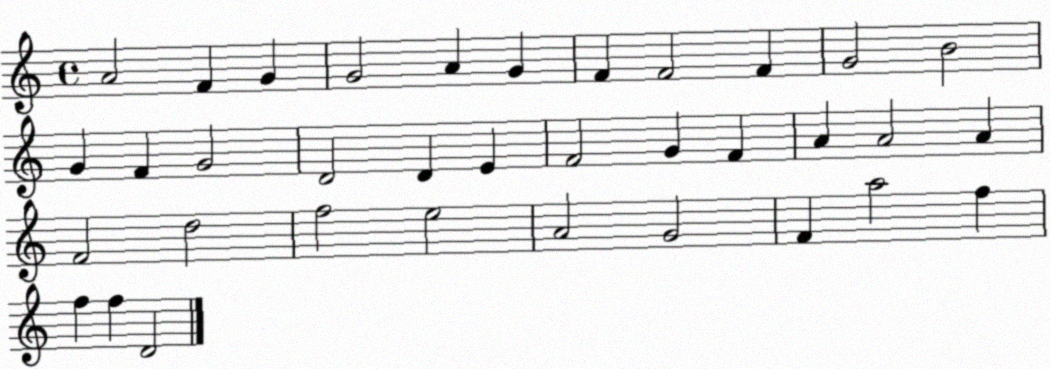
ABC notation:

X:1
T:
M:C
L:1/8
K:C
A4 F2 G2 | G4 A2 G2 | F2 F4 F2 | G4 B4 |
G2 F2 G4 | D4 D2 E2 | F4 G2 F2 | A2 A4 A2 |
F4 d4 | f4 e4 | A4 G4 | F2 a4 f2 |
f2 f2 D4 |]